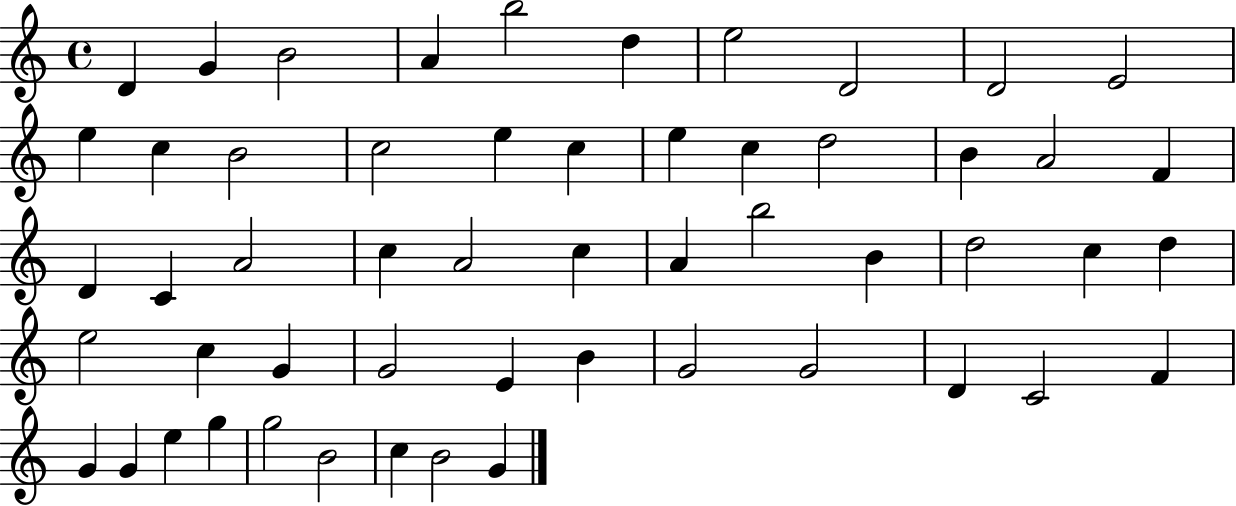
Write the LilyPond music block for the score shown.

{
  \clef treble
  \time 4/4
  \defaultTimeSignature
  \key c \major
  d'4 g'4 b'2 | a'4 b''2 d''4 | e''2 d'2 | d'2 e'2 | \break e''4 c''4 b'2 | c''2 e''4 c''4 | e''4 c''4 d''2 | b'4 a'2 f'4 | \break d'4 c'4 a'2 | c''4 a'2 c''4 | a'4 b''2 b'4 | d''2 c''4 d''4 | \break e''2 c''4 g'4 | g'2 e'4 b'4 | g'2 g'2 | d'4 c'2 f'4 | \break g'4 g'4 e''4 g''4 | g''2 b'2 | c''4 b'2 g'4 | \bar "|."
}